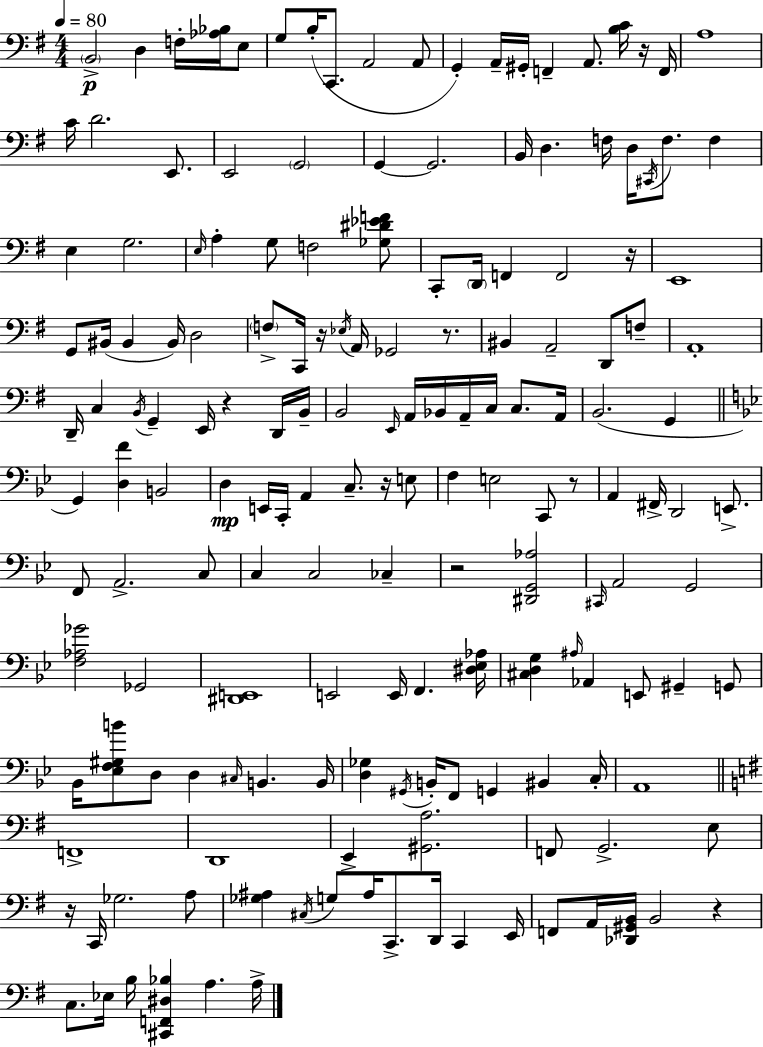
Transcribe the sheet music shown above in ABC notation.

X:1
T:
M:4/4
L:1/8
Q:1/4=80
K:Em clef=bass
!p!!accent!B,,4 D,2 .=F,/2 [_A,_B,]/2 E, | G, (.B,/2 C,,3/2 A,,4 A,, | .G,,2) !tenuto!A,,/2 .^G,,/2 !tenuto!=F,,2 A,,3/2 [B,C]/2 z/2 =F,,/2 | A,8 |
C/2 D6 E,,3/2 | E,,4 G,,4 | G,,2- G,,6 | B,,/2 D,3 =F,/2 D,/2 {/^C,,/2} =F,3/2 =F,2 |
E,2 G,6 | {E,/2} .A,2 G, =F,4 [_G,^D_E=F] | .C,, D,,/2 =F,,2 =F,,4 z/2 | E,,8 |
G,, (^B,,/2 ^B,,2 ^B,,/2) D,4 | !accent!=F, C,,/2 z/2 {/_E,/2} A,,/2 _G,,4 z3/2 | ^B,,2 !tenuto!A,,4 D,, !tenuto!=F, | .A,,8 |
!tenuto!D,,/2 C,2 {/B,,/2} !tenuto!G,,2 E,,/2 z2 D,,/2 !tenuto!B,,/2 | B,,4 {E,,/2} A,,/2 _B,,/2 !tenuto!A,,/2 C,/2 C,3/2 A,,/2 | (B,,6 G,,2 ||
K:Gm clef=bass
G,,2) [D,F]2 =B,,4 | !mp!D,2 =E,,/2 .C,,/2 A,,2 !tenuto!C,3/2 z/2 =E, | F,2 =E,4 C,, z | A,,2 !accent!^F,,/2 D,,4 !accent!=E,,3/2 |
F,, !accent!A,,6 C, | C,2 C,4 !tenuto!_C,2 | z4 [^D,,G,,_A,]4 | {^C,,/2} A,,4 G,,4 |
[F,_A,_G]4 _G,,4 | [^D,,=E,,]8 | =E,,4 =E,,/2 F,,3 [^D,_E,_A,]/2 | [^C,D,G,]2 {^A,/2} _A,,2 =E,, !tenuto!^G,,2 =G,, |
B,,/2 [E,F,^G,=B] D, D,2 {^C,/2} =B,,3 =B,,/2 | [D,_G,]2 {/^G,,/2} .=B,,/2 F,, =G,,2 ^B,,2 .C,/2 | A,,8 ||
K:G clef=bass
!accent!=F,,8 | D,,8 | !accent!E,,2 [^G,,A,]6 | =F,, !accent!G,,6 E, |
z/2 C,,/2 _G,6 A, | [_G,^A,]2 {/^C,/2} =G, ^A,/2 !accent!=C,,3/2 D,,/2 =C,,2 E,,/2 | =F,, A,,/2 [_D,,^G,,B,,]/2 B,,4 z2 | C,3/2 _E,/2 B,/2 [^C,,=F,,^D,_B,]2 A,3 !accent!A,/2 |]